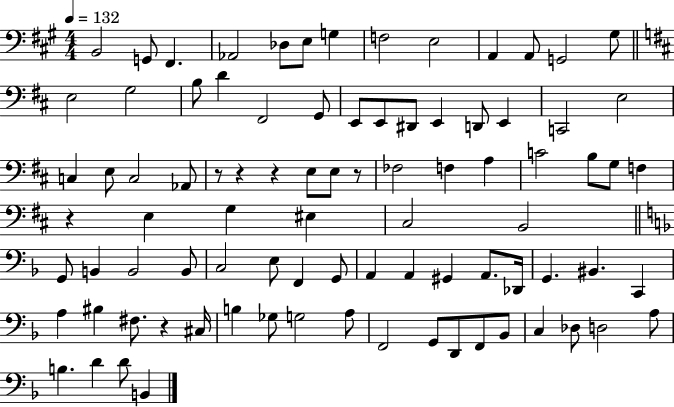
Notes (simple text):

B2/h G2/e F#2/q. Ab2/h Db3/e E3/e G3/q F3/h E3/h A2/q A2/e G2/h G#3/e E3/h G3/h B3/e D4/q F#2/h G2/e E2/e E2/e D#2/e E2/q D2/e E2/q C2/h E3/h C3/q E3/e C3/h Ab2/e R/e R/q R/q E3/e E3/e R/e Fb3/h F3/q A3/q C4/h B3/e G3/e F3/q R/q E3/q G3/q E#3/q C#3/h B2/h G2/e B2/q B2/h B2/e C3/h E3/e F2/q G2/e A2/q A2/q G#2/q A2/e. Db2/s G2/q. B#2/q. C2/q A3/q B#3/q F#3/e. R/q C#3/s B3/q Gb3/e G3/h A3/e F2/h G2/e D2/e F2/e Bb2/e C3/q Db3/e D3/h A3/e B3/q. D4/q D4/e B2/q